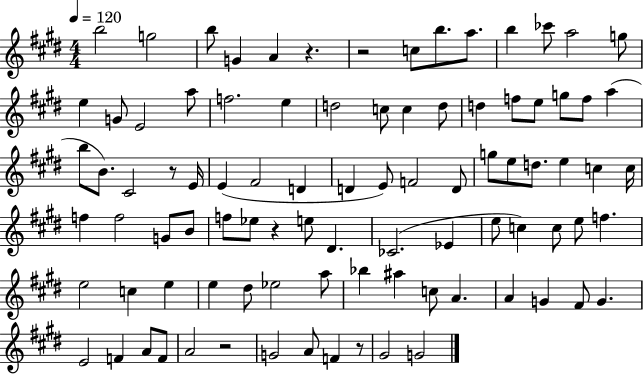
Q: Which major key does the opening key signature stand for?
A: E major